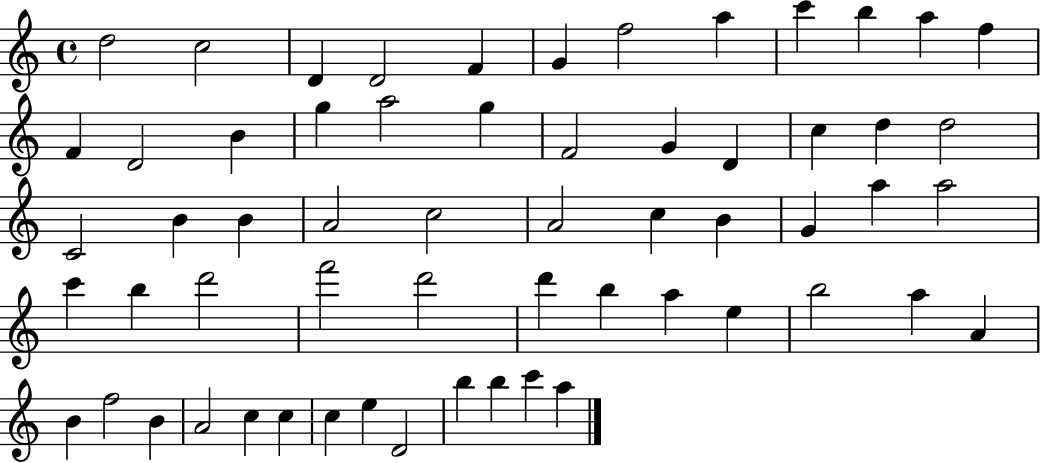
D5/h C5/h D4/q D4/h F4/q G4/q F5/h A5/q C6/q B5/q A5/q F5/q F4/q D4/h B4/q G5/q A5/h G5/q F4/h G4/q D4/q C5/q D5/q D5/h C4/h B4/q B4/q A4/h C5/h A4/h C5/q B4/q G4/q A5/q A5/h C6/q B5/q D6/h F6/h D6/h D6/q B5/q A5/q E5/q B5/h A5/q A4/q B4/q F5/h B4/q A4/h C5/q C5/q C5/q E5/q D4/h B5/q B5/q C6/q A5/q